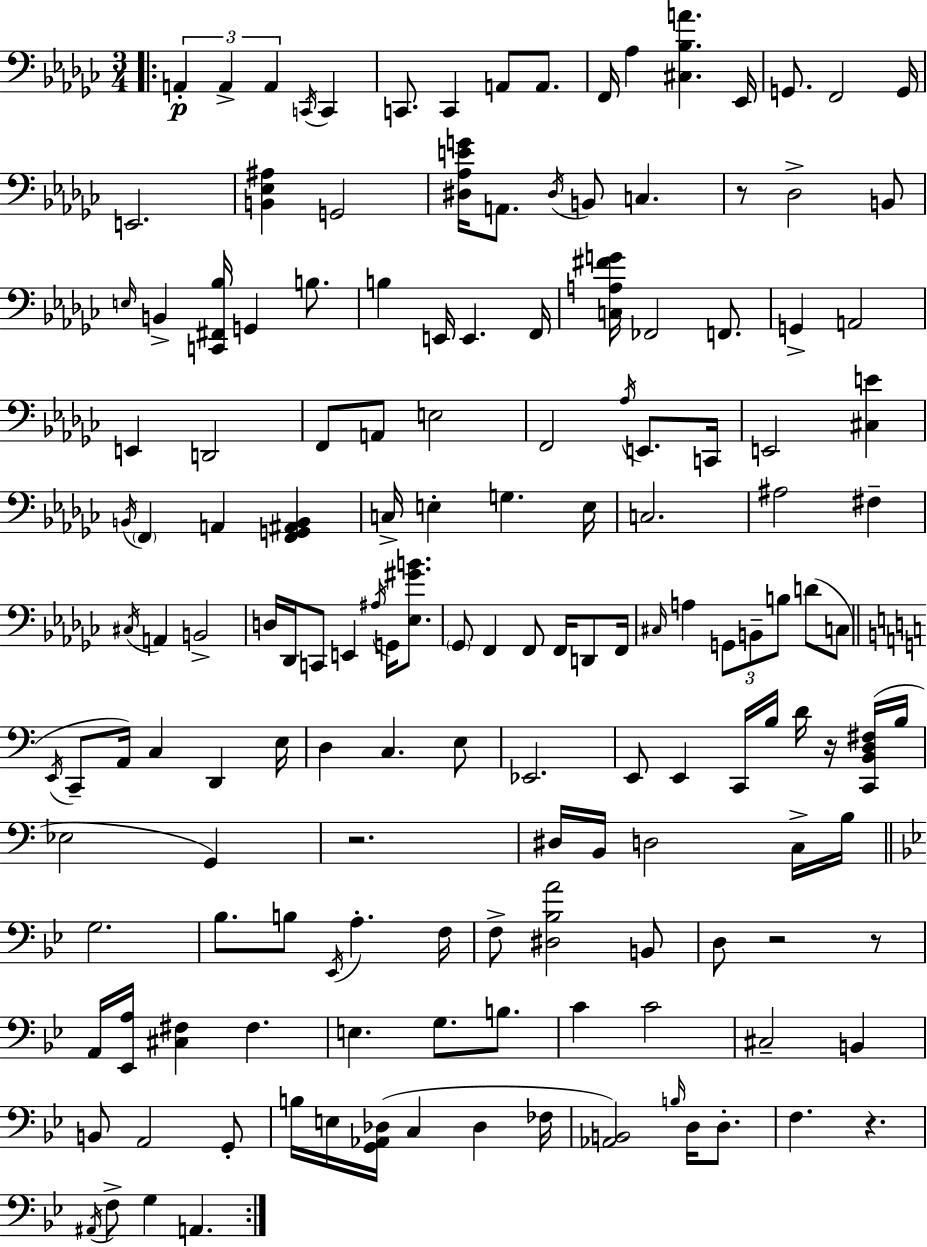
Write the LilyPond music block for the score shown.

{
  \clef bass
  \numericTimeSignature
  \time 3/4
  \key ees \minor
  \repeat volta 2 { \bar ".|:" \tuplet 3/2 { a,4-.\p a,4-> a,4 } \acciaccatura { c,16 } c,4 | c,8. c,4 a,8 a,8. | f,16 aes4 <cis bes a'>4. ees,16 | g,8. f,2 g,16 | \break e,2. | <b, ees ais>4 g,2 | <dis aes e' g'>16 a,8. \acciaccatura { dis16 } b,8 c4. | r8 des2-> b,8 | \break \grace { e16 } b,4-> <c, fis, bes>16 g,4 b8. | b4 e,16 e,4. f,16 | <c a fis' g'>16 fes,2 f,8. | g,4-> a,2 | \break e,4 d,2 | f,8 a,8 e2 | f,2 \acciaccatura { aes16 } e,8. c,16 | e,2 <cis e'>4 | \break \acciaccatura { b,16 } \parenthesize f,4 a,4 <f, g, ais, b,>4 | c16-> e4-. g4. e16 | c2. | ais2 fis4-- | \break \acciaccatura { cis16 } a,4 b,2-> | d16 des,16 c,8 e,4 \acciaccatura { ais16 } g,16 <ees gis' b'>8. | \parenthesize ges,8 f,4 f,8 f,16 d,8 f,16 | \grace { cis16 } a4 \tuplet 3/2 { g,8 b,8-- b8 } d'8( c8 | \break \bar "||" \break \key c \major \acciaccatura { e,16 } c,8-- a,16) c4 d,4 e16 | d4 c4. e8 | ees,2. | e,8 e,4 c,16 b16 d'16 r16 <c, b, d fis>16( b16 | \break ees2 g,4) | r2. | dis16 b,16 d2 c16-> b16 | \bar "||" \break \key bes \major g2. | bes8. b8 \acciaccatura { ees,16 } a4.-. f16 | f8-> <dis bes a'>2 b,8 | d8 r2 r8 | \break a,16 <ees, a>16 <cis fis>4 fis4. | e4. g8. b8. | c'4 c'2 | cis2-- b,4 | \break b,8 a,2 g,8-. | b16 e16 <g, aes, des>16( c4 des4 fes16 | <aes, b,>2) \grace { b16 } d16 d8.-. | f4. r4. | \break \acciaccatura { ais,16 } f8-> g4 a,4. | }
}